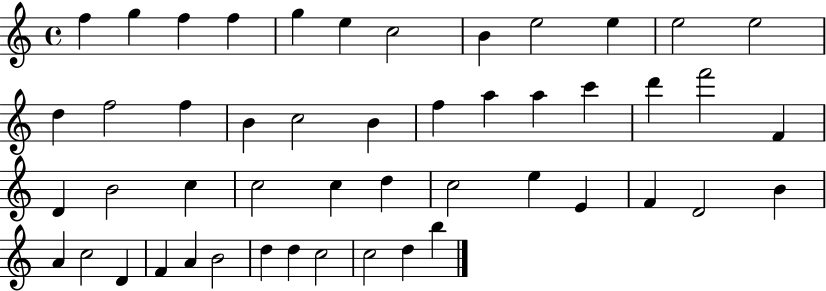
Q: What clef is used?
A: treble